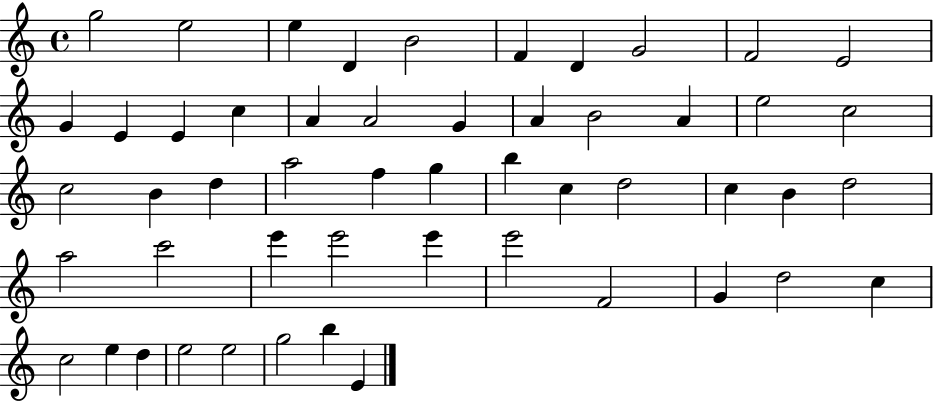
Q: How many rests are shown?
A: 0